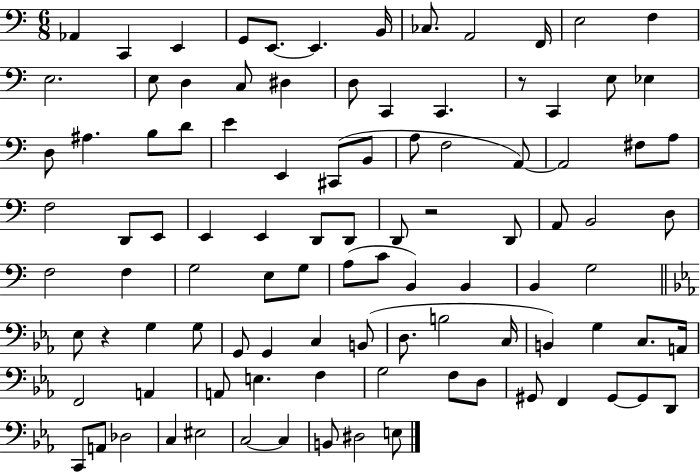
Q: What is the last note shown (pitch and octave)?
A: E3